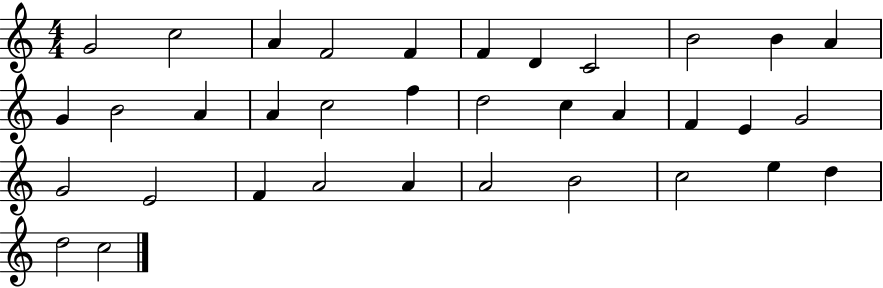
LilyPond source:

{
  \clef treble
  \numericTimeSignature
  \time 4/4
  \key c \major
  g'2 c''2 | a'4 f'2 f'4 | f'4 d'4 c'2 | b'2 b'4 a'4 | \break g'4 b'2 a'4 | a'4 c''2 f''4 | d''2 c''4 a'4 | f'4 e'4 g'2 | \break g'2 e'2 | f'4 a'2 a'4 | a'2 b'2 | c''2 e''4 d''4 | \break d''2 c''2 | \bar "|."
}